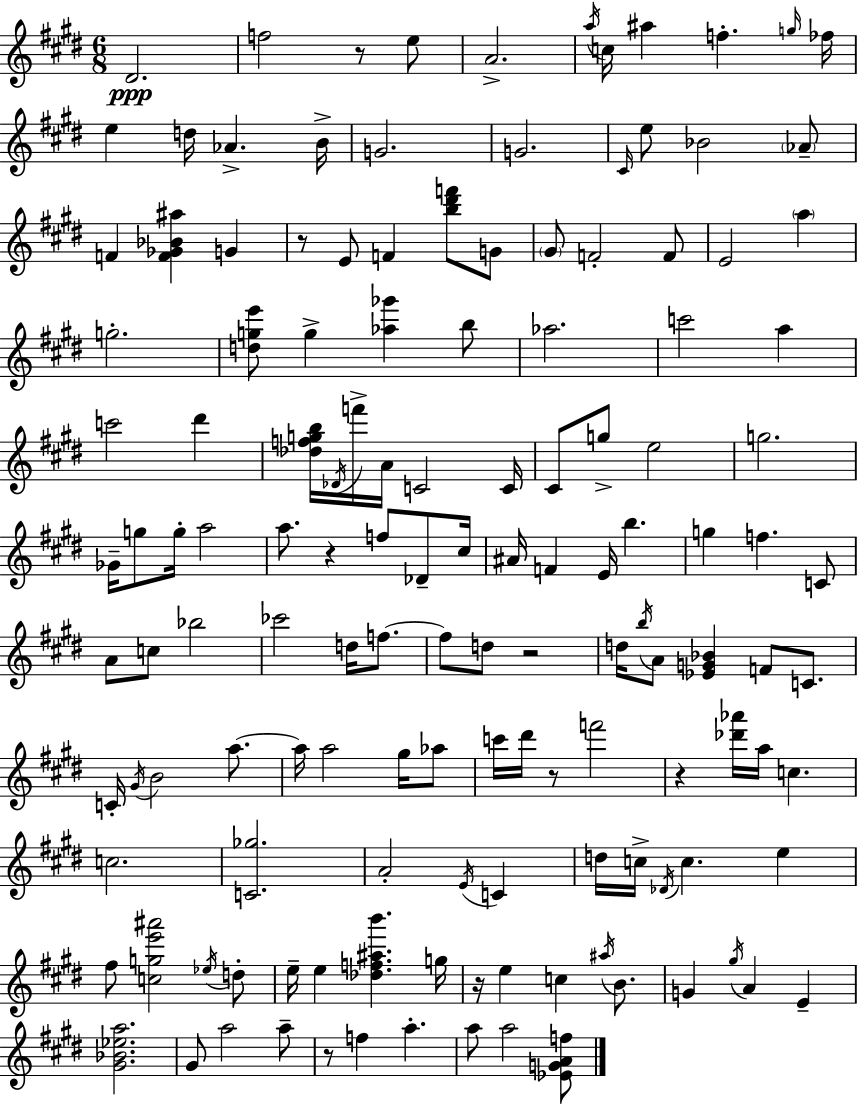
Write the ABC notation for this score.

X:1
T:
M:6/8
L:1/8
K:E
!ppp!D6 | =f4 z e | !accent!A6 | {/a/2} =c/2 ^a2 .=f3 {=g/2} _f/2 |
e2 =d/2 !accent!_A3 !accent!B/2 | =G6 | =G6 | {C/2} e _B4 !tenuto!_A |
=F2 [=F_G_B^a]2 =G2 | z E =F2 [bd'=f'] =G | G .=F4 =F | E4 a2 |
.=g6 | [=d=ge'] !accent!=g2 [_a_g']2 b | _a6 | =c'4 a2 |
=c'4 d'2 | [_d=f=gb]/2 {/_D/2} !accent!=f'/2 A/2 =C4 =C/2 | C !accent!=g e4 | =g6 |
!tenuto!_G/2 =g .=g/2 a4 | a3/2 z2 =f !tenuto!_D c/2 | ^A/2 =F2 E/2 b3 | =g2 =f3 =C |
A =c _b4 | _c'4 =d/2 =f3/2- | =f =d z4 | =d/2 {/b/2} A [_E=G_B]2 =F =C3/2 |
.=C/2 {/G/2} B4 a3/2- | a/2 a4 g/2 _a | =c'/2 d'/2 z =f'4 | z2 [_d'_a']/2 =a/2 =c3 |
=c6 | [=C_g]6 | .A4 {/E/2} =C2 | =d/2 !accent!=c/2 {/_D/2} =c3 e2 |
f [=c=ge'^a']4 {/_e/2} .=d | !tenuto!e/2 e2 [_d=f^ab']3 =g/2 | z/2 e2 =c2 {/^a/2} B3/2 | =G2 {/^g/2} A2 !tenuto!E2 |
[G_B_ea]6 | G a4 !tenuto!a | z =f2 .a3 | a a4 [_E=GA=f] |]